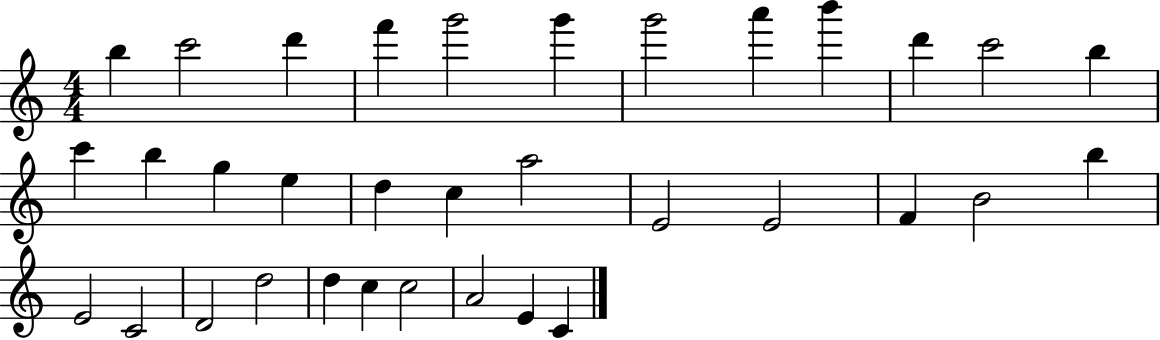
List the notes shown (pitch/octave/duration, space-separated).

B5/q C6/h D6/q F6/q G6/h G6/q G6/h A6/q B6/q D6/q C6/h B5/q C6/q B5/q G5/q E5/q D5/q C5/q A5/h E4/h E4/h F4/q B4/h B5/q E4/h C4/h D4/h D5/h D5/q C5/q C5/h A4/h E4/q C4/q